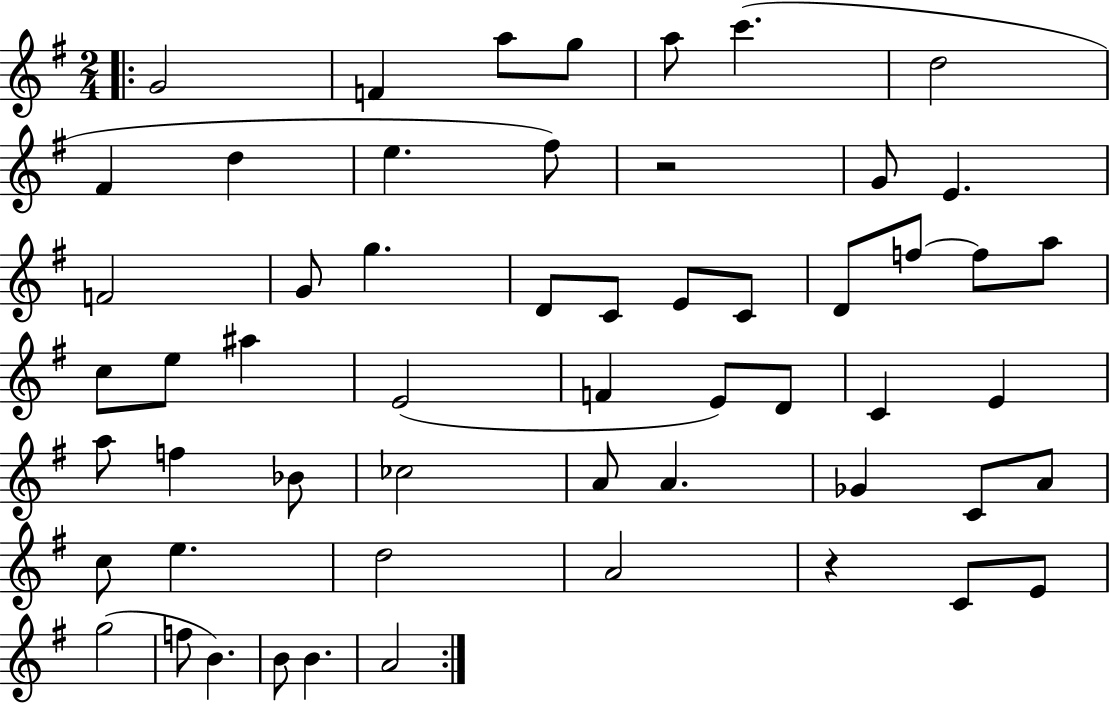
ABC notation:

X:1
T:
M:2/4
L:1/8
K:G
|: G4 | =F2 a g | a (c'3 | d4 |
F2 d2 | e3 f) | z4 | G E3 |
=F4 | G g3 | D C E C | D =f- =f a |
c e ^a2 | (E4 | =F2 E) D | C2 E2 |
a =f2 _B | _c4 | A A3 | _G2 C A |
c e3 | d4 | A4 | z2 C E |
(g4 | =f B3) | B B3 | A4 :|